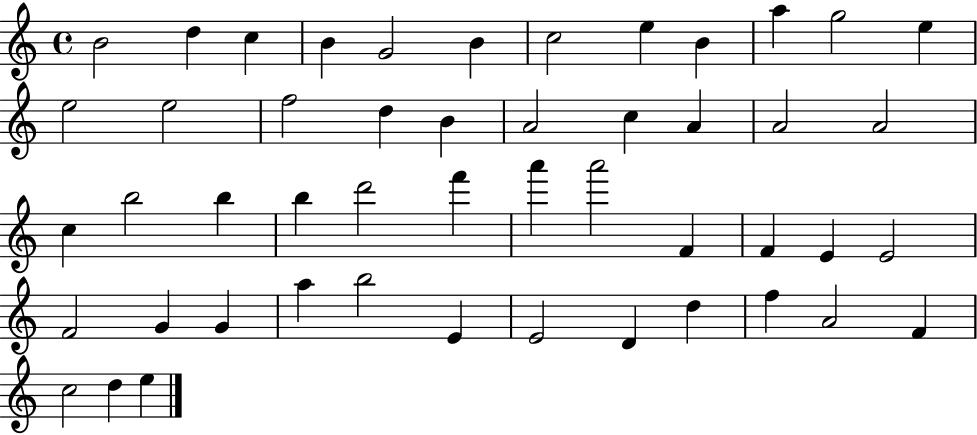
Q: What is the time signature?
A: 4/4